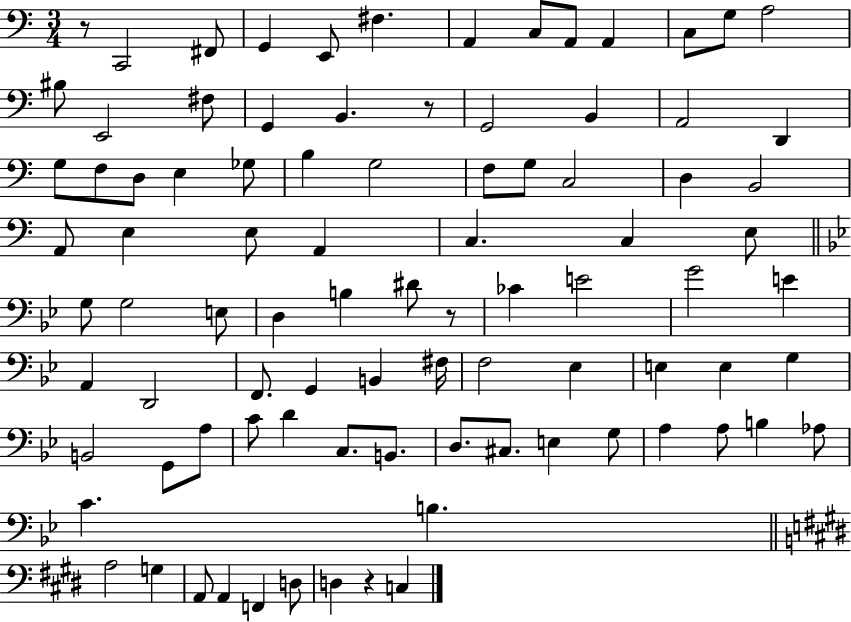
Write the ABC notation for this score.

X:1
T:
M:3/4
L:1/8
K:C clef=bass
z C,,4 ^F,, | G,,2 E,, ^F,3 | A,,2 C, A,, A,,2 | C, G, A,4 |
^B, E,,4 ^F, | G,,2 B,,3 z | G,,4 B,,2 | A,,4 D,,2 |
G, F, D, E,2 _G, | B,2 G,4 | F, G, C,4 | D,2 B,,4 |
A,, E,2 E, A,,2 | C,3 C,2 E, ||
K:Bb clef=bass
G, G,4 =E, | D,2 =B,2 ^D z | _C2 =E4 | G4 =E2 |
A,,2 D,,4 | F,,3/2 G,,2 =B,,2 ^F,/2 | F,4 E,2 | =E,2 =E,2 G,2 |
=B,,4 G,, A, | C D2 C,3/2 =B,,3/2 | D,3/2 ^C,3/2 =E,2 G, | A,2 A, =B,2 _A, |
C3 =B,3 ||
K:E clef=bass
A,4 =G,2 | A,, A,,2 =F,,2 =D, | =D,2 z2 =C,2 |]